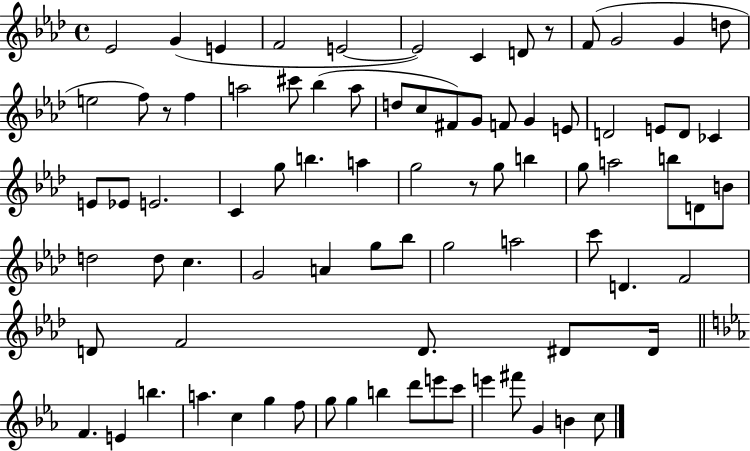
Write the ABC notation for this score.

X:1
T:
M:C
L:1/8
K:Ab
E4 (G2 =E2 | F4 =E4- | =E4) C2 =D z | (F G4 G2 =d |
=e4 f) z f2 | =a4 ^c' (b2 =a | =d c ^F) G =F G2 =E | =D4 =E =D _C2 |
=E _E =E6 | C2 g =b3 =a2 | g4 z g =b2 | g =a4 =b =D =B |
=d4 =d c3 | G4 =A2 g b | g4 =a4 | c' =D3 F4 |
=D F4 =D3/2 ^D ^D/2 ||
K:Eb
F3 =E2 =b3 | =a3 c2 g2 f | g g2 =b2 d' =e' c' | =e'2 ^f' G2 =B2 c |]